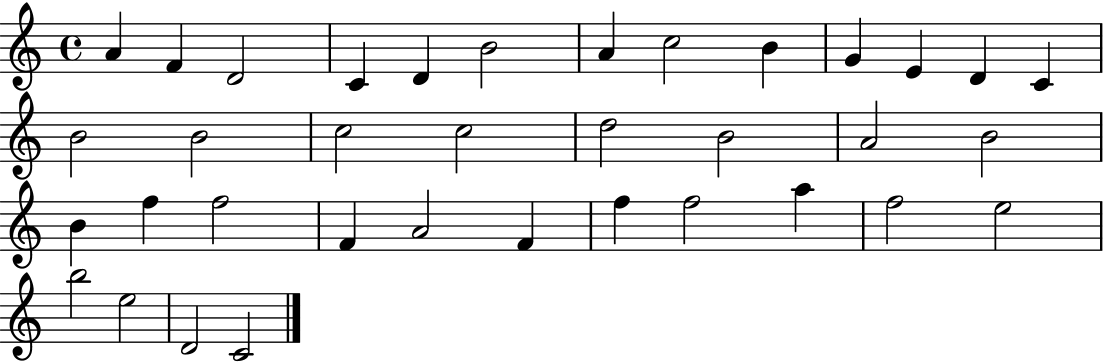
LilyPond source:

{
  \clef treble
  \time 4/4
  \defaultTimeSignature
  \key c \major
  a'4 f'4 d'2 | c'4 d'4 b'2 | a'4 c''2 b'4 | g'4 e'4 d'4 c'4 | \break b'2 b'2 | c''2 c''2 | d''2 b'2 | a'2 b'2 | \break b'4 f''4 f''2 | f'4 a'2 f'4 | f''4 f''2 a''4 | f''2 e''2 | \break b''2 e''2 | d'2 c'2 | \bar "|."
}